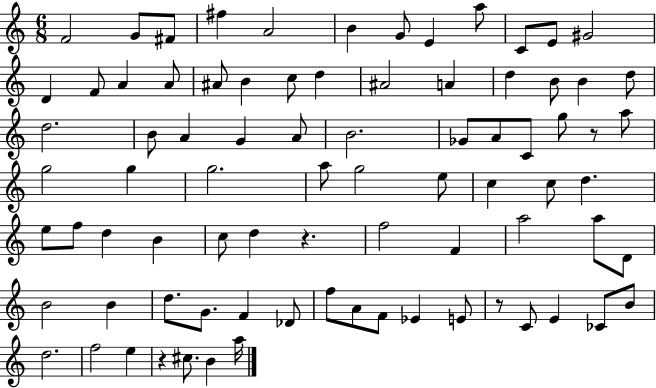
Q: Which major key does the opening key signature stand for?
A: C major